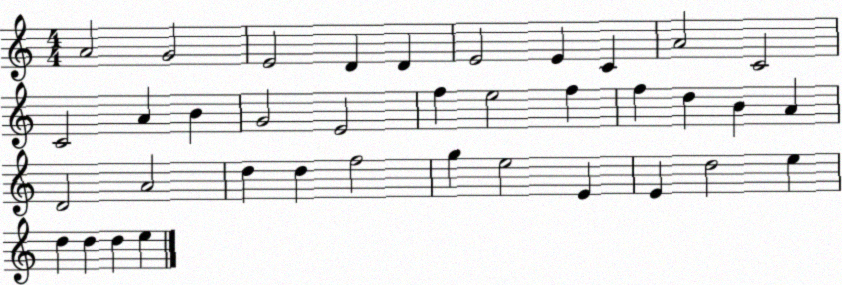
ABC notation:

X:1
T:
M:4/4
L:1/8
K:C
A4 G4 | E4 D2 D2 | E4 E2 C2 | A4 C4 |
C4 A2 B2 | G4 E4 | f2 e4 f2 | f2 d2 B2 A2 |
D4 A4 | d2 d2 f4 | g2 e4 E2 | E2 d4 e2 |
d2 d2 d2 e2 |]